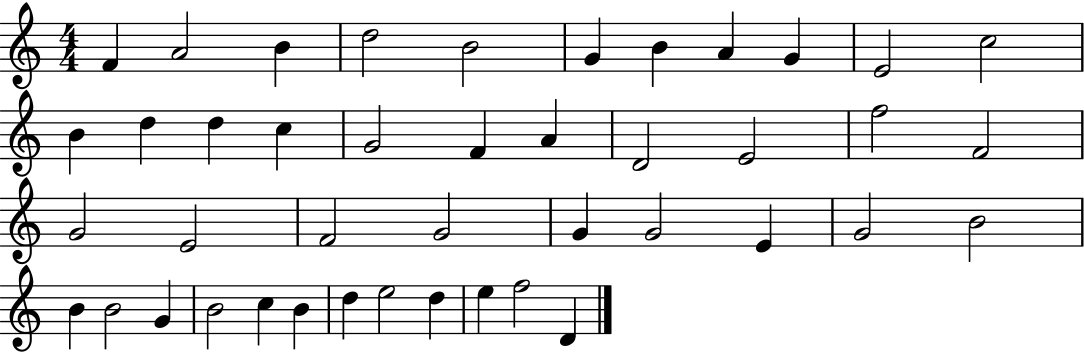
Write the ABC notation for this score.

X:1
T:
M:4/4
L:1/8
K:C
F2 A4 B2 | d4 B4 | G2 B2 A2 G2 | E4 c4 |
B2 d2 d2 c2 | G4 F2 A2 | D4 E4 | f4 F4 |
G4 E4 | F4 G4 | G2 G4 E2 | G4 B4 |
B2 B4 G2 | B4 c2 B2 | d2 e4 d2 | e2 f4 D2 |]